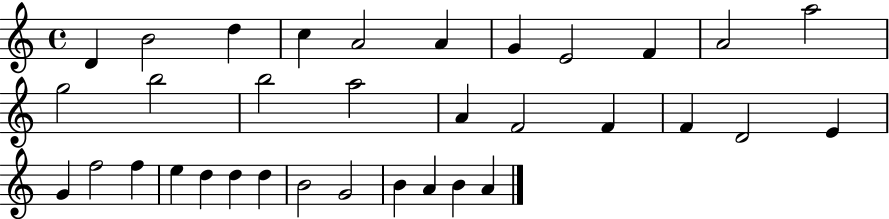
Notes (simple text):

D4/q B4/h D5/q C5/q A4/h A4/q G4/q E4/h F4/q A4/h A5/h G5/h B5/h B5/h A5/h A4/q F4/h F4/q F4/q D4/h E4/q G4/q F5/h F5/q E5/q D5/q D5/q D5/q B4/h G4/h B4/q A4/q B4/q A4/q